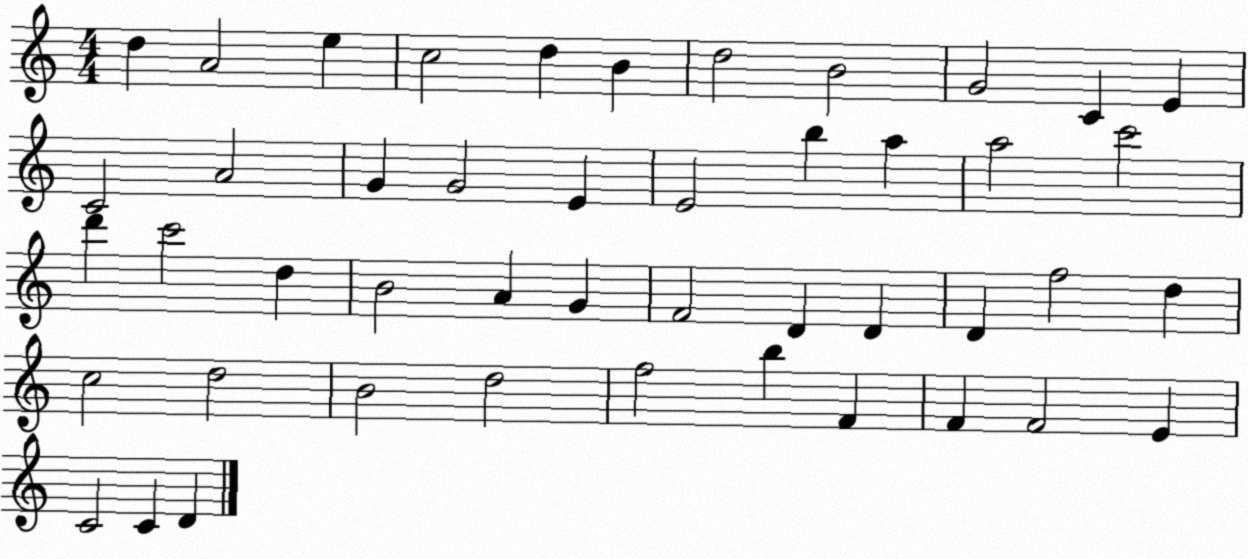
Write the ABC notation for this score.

X:1
T:
M:4/4
L:1/8
K:C
d2 A4 e2 | c4 d2 B2 | d4 B4 | G4 C2 E2 |
C4 A4 | G2 G4 E2 | E4 b2 a2 | a4 c'4 |
d'2 c'4 d2 | B4 A2 G2 | F4 D2 D2 | D2 f4 d2 |
c4 d4 | B4 d4 | f4 b2 F2 | F2 F4 E2 |
C4 C2 D2 |]